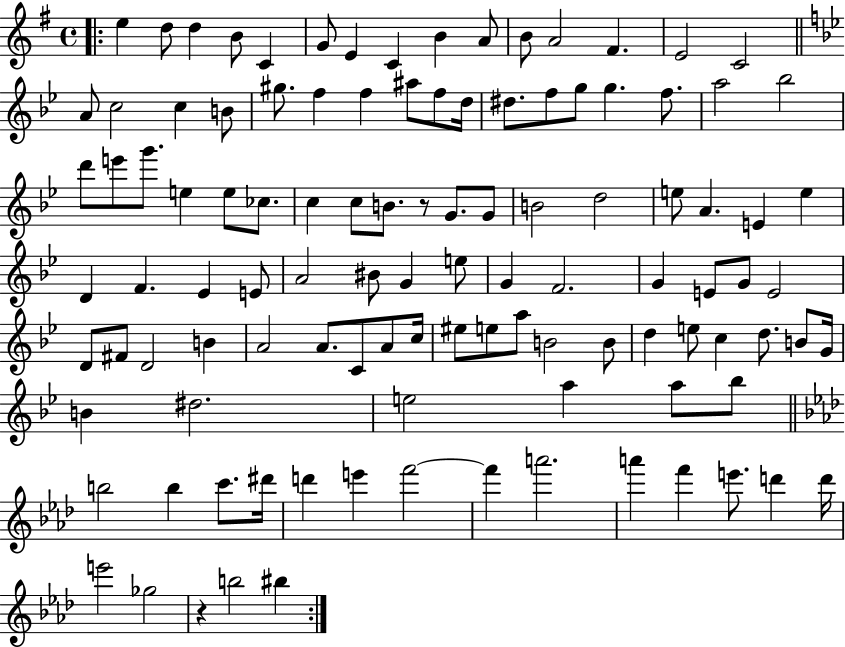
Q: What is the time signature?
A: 4/4